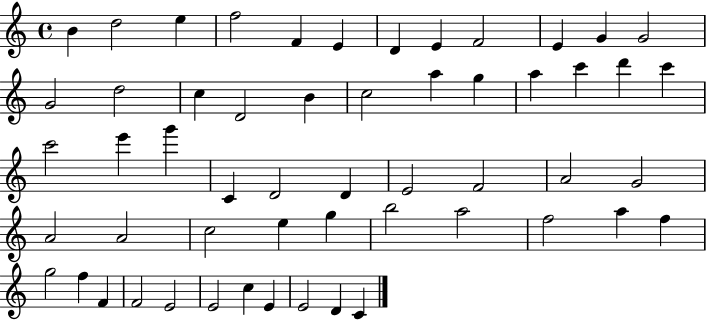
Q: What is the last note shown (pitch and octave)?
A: C4